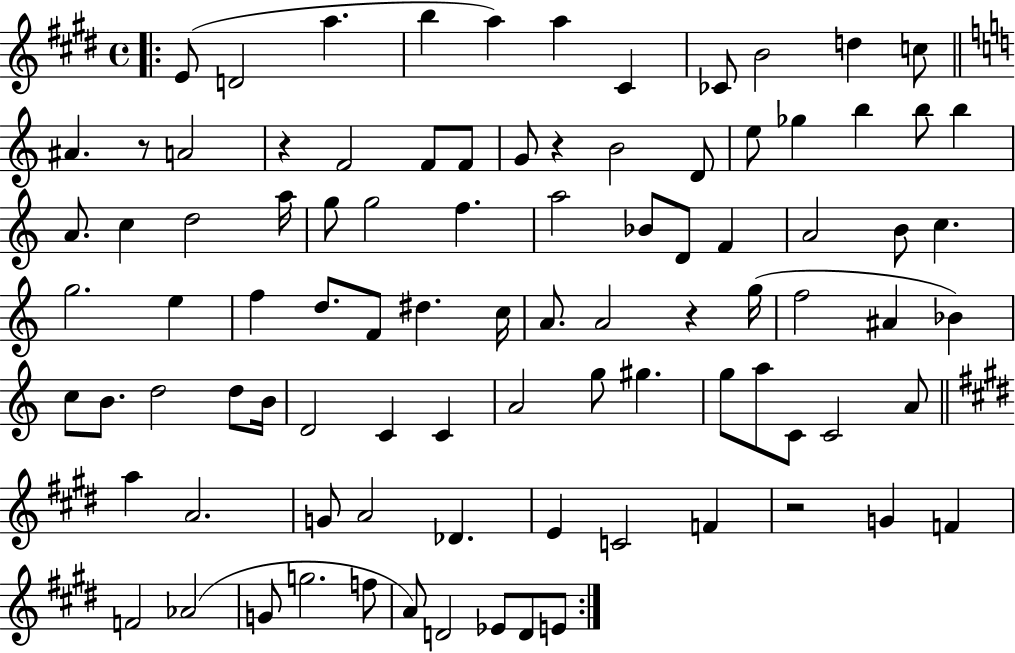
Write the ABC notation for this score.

X:1
T:
M:C
L:1/8
K:E
|: (E =D4 a3 | b2 a2) a2 C2 | _C B4 =d2 =c ||
K:Am
^A3 z =A4 | z2 F4 F F | G z2 B4 D | e _g2 b2 b b2 |
A3/2 c2 d4 a/2 | g g4 f3 | a4 _B D F2 | A4 B c3 |
g6 e2 | f2 d3/2 F ^d3 c/2 | A3/2 A4 z2 (g/2 | f4 ^A2 _B2) |
c B3/2 d4 d B/2 | D4 C2 C2 | A4 g ^g3 | g a C C4 A ||
K:E
a2 A6 | =G A4 _D3 | E2 =C4 =F2 | z4 =G2 =F2 |
=F4 (_A4 | =G =g6 =f | A) =D4 _E =D =E :|